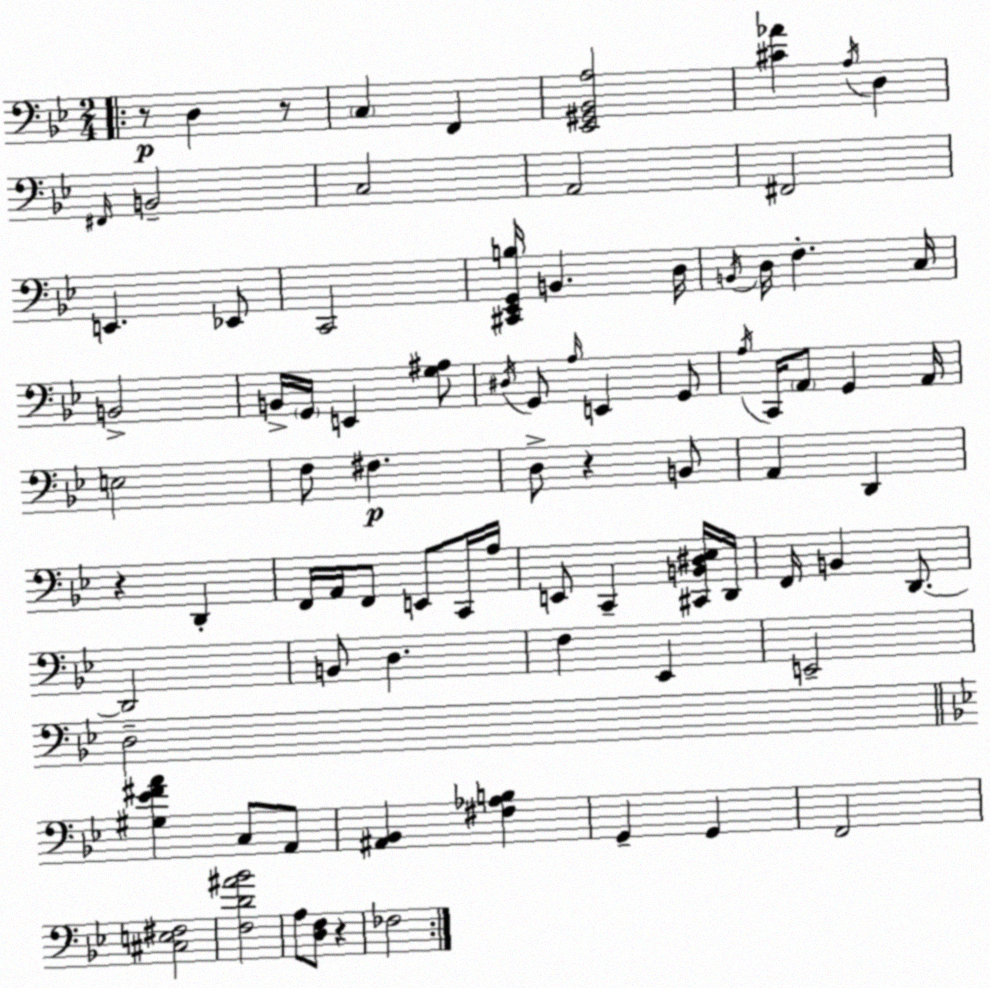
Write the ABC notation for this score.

X:1
T:
M:2/4
L:1/8
K:Bb clef=bass
|: !p!z D,2 z | C,2 F,,2 | [E,,^G,,B,,A,]4 | [^C_A]2 {/=A,/2} D,2 |
{^F,,/2} !tenuto!=B,,4 | C,4 | A,,4 | ^F,,4 |
=E,,3 _E,, | C,,4 | [^C,,E,,G,,=B,]/2 =B,,3 D,/2 | {/=B,,/2} D,/2 .F,3 C,/2 |
!accent!=B,,4 | !accent!=B,,/2 G,,/2 =E,,2 [G,^A,] | {/^D,/2} G,, {A,/2} =E,,2 G,, | {/A,/2} C,,/2 A,, G,,2 A,,/2 |
=E,4 | F, !p!^F,3 | !accent!D, z2 =B,, | A,,2 D,,2 |
z2 .D,,2 | F,,/2 A,,/2 F,, =E,, C,,/2 A,/2 | =E,, !tenuto!C,,2 [^C,,=B,,^D,_E,]/2 =D,,/2 | F,,/2 =B,,2 D,,3/2- |
D,,4 | =B,, D,3 | F,2 E,,2 | !tenuto!=E,,4 |
!tenuto!D,4 ||
K:Bb clef=bass
[^G,E^FA]2 C, A,, | [^A,,B,,]2 [^F,_A,=B,]2 | !tenuto!G,,2 G,,2 | F,,4 |
[^C,=E,^F,]4 | [F,D^AB]4 | A, [D,F,] z2 | _F,4 :|